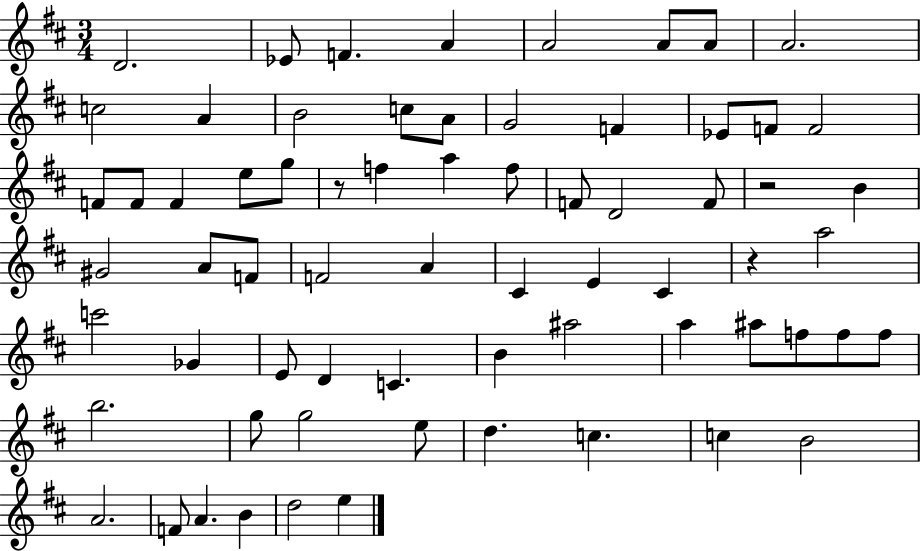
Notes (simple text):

D4/h. Eb4/e F4/q. A4/q A4/h A4/e A4/e A4/h. C5/h A4/q B4/h C5/e A4/e G4/h F4/q Eb4/e F4/e F4/h F4/e F4/e F4/q E5/e G5/e R/e F5/q A5/q F5/e F4/e D4/h F4/e R/h B4/q G#4/h A4/e F4/e F4/h A4/q C#4/q E4/q C#4/q R/q A5/h C6/h Gb4/q E4/e D4/q C4/q. B4/q A#5/h A5/q A#5/e F5/e F5/e F5/e B5/h. G5/e G5/h E5/e D5/q. C5/q. C5/q B4/h A4/h. F4/e A4/q. B4/q D5/h E5/q